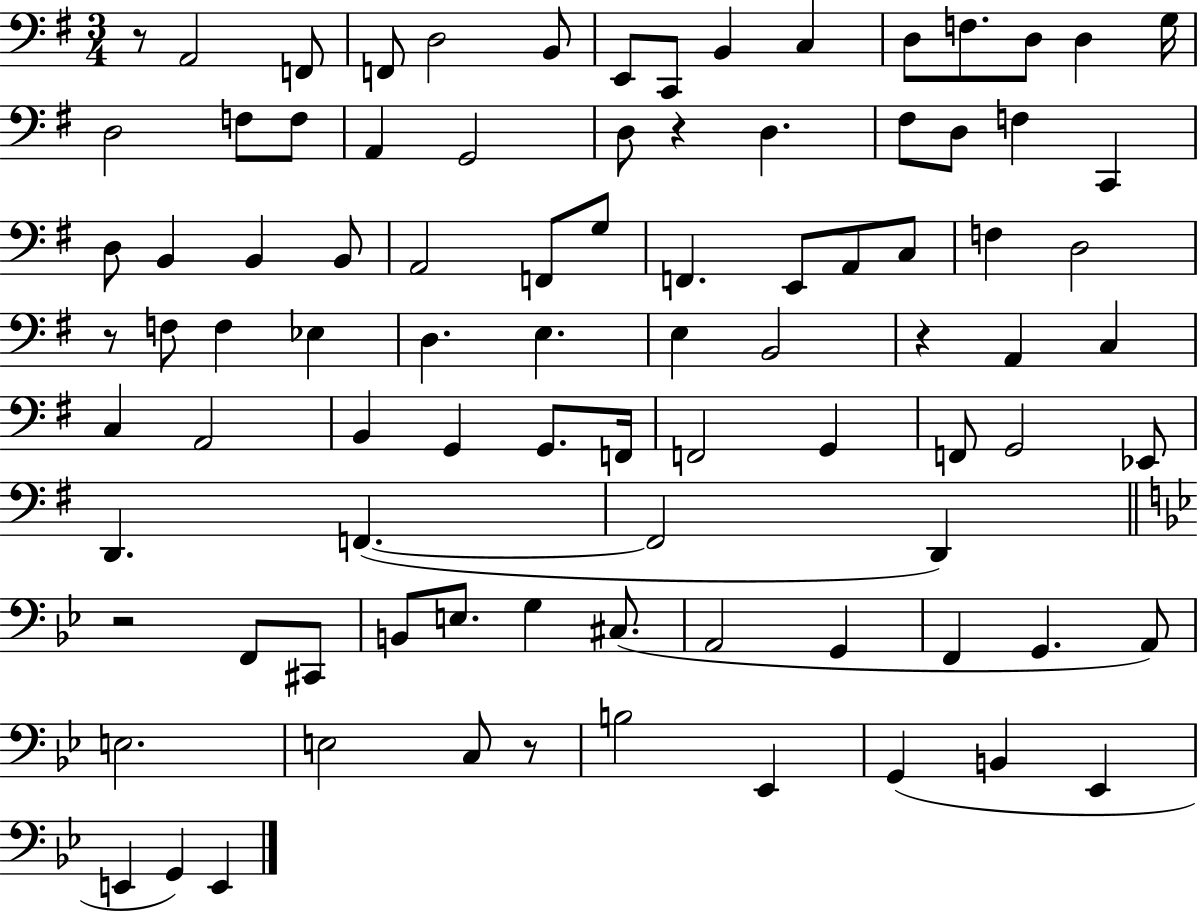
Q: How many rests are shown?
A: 6